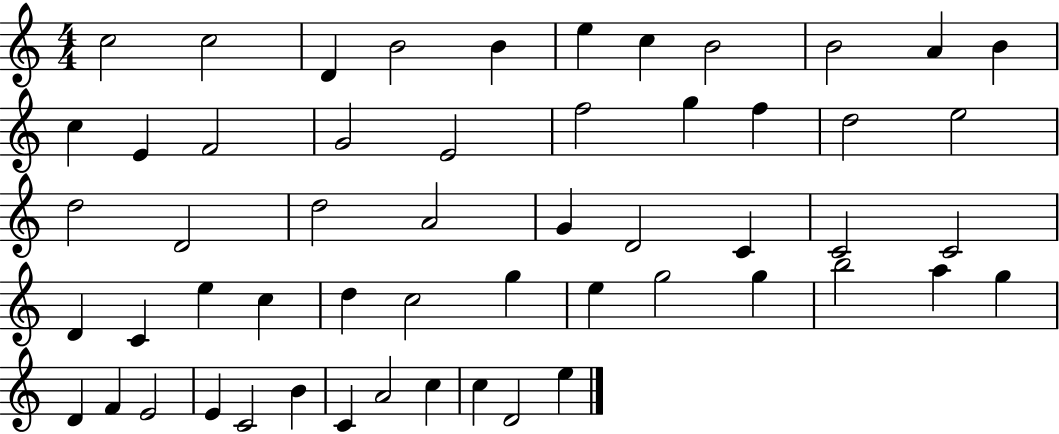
C5/h C5/h D4/q B4/h B4/q E5/q C5/q B4/h B4/h A4/q B4/q C5/q E4/q F4/h G4/h E4/h F5/h G5/q F5/q D5/h E5/h D5/h D4/h D5/h A4/h G4/q D4/h C4/q C4/h C4/h D4/q C4/q E5/q C5/q D5/q C5/h G5/q E5/q G5/h G5/q B5/h A5/q G5/q D4/q F4/q E4/h E4/q C4/h B4/q C4/q A4/h C5/q C5/q D4/h E5/q